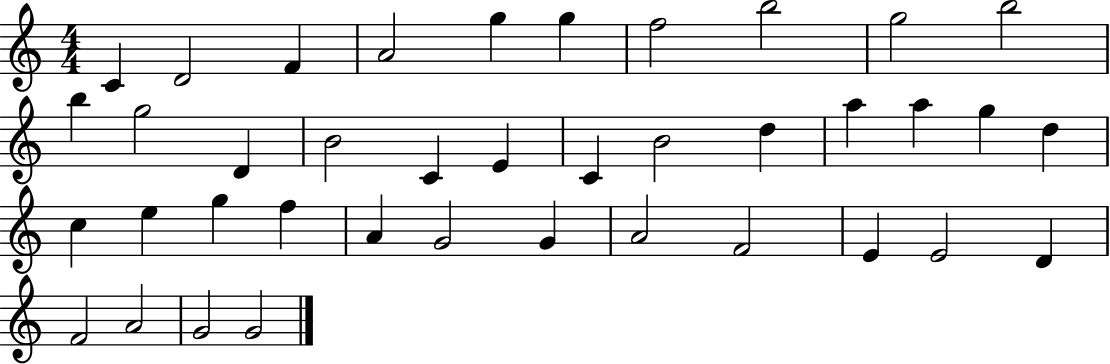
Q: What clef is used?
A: treble